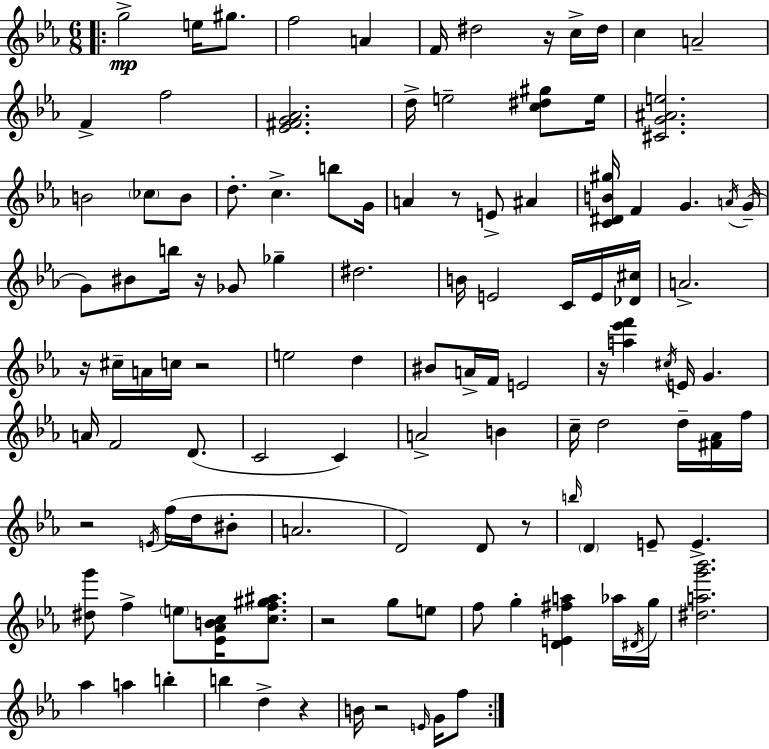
X:1
T:
M:6/8
L:1/8
K:Cm
|: !mp!!accent!g4 =e/2 ^g3/2 | f4 =A2 | F/2 ^d4 z/2 !accent!c/2 ^d/2 | c2 !tenuto!=A4 |
!accent!F2 f4 | [E^FGA]6 | !accent!d/2 !tenuto!=e4 [c^d^g] =e/2 | [^CG^A=e]6 |
=B4 _c =B | .d3/2 !accent!c3 =b G/2 | =A2 z !accent!=E ^A2 | [C^D=B^g]/2 F2 =G3 {/=A/2} (!tenuto!=G/2 |
G) ^B =b/2 z/2 _G !tenuto!_g2 | ^d6 | =B/2 =E4 C/2 =E/2 [_D^c]/2 | !accent!=A6 |
z/2 !tenuto!^c/2 =A/2 =c/2 z4 | =e4 d2 | ^B !accent!=A/2 F/2 =E4 | z/2 [=ae'f']2 {/^c/2} =E/2 G3 |
=A/2 F4 (D3/2 | C4 C2) | !accent!=A4 =B2 | !tenuto!c/2 d4 !tenuto!d/2 [^FA]/2 =f/2 |
z4 {/=E/2} (f/2 d/2 .^B | =A6 | D4) D z | {=b/2} D2 !tenuto!=E !accent!=E3 |
[^dg'] !accent!f2 =e [_EA=Bc]/2 [cf^g^a]3/2 | z4 g =e | f .g2 [D=E^f=a]2 _a/2 {/^D/2} g/2 | [^d=ag'b']6 |
a2 =a2 .=b2 | =b2 !accent!d2 z2 | =B/2 z4 {=E/2} G/2 f :|